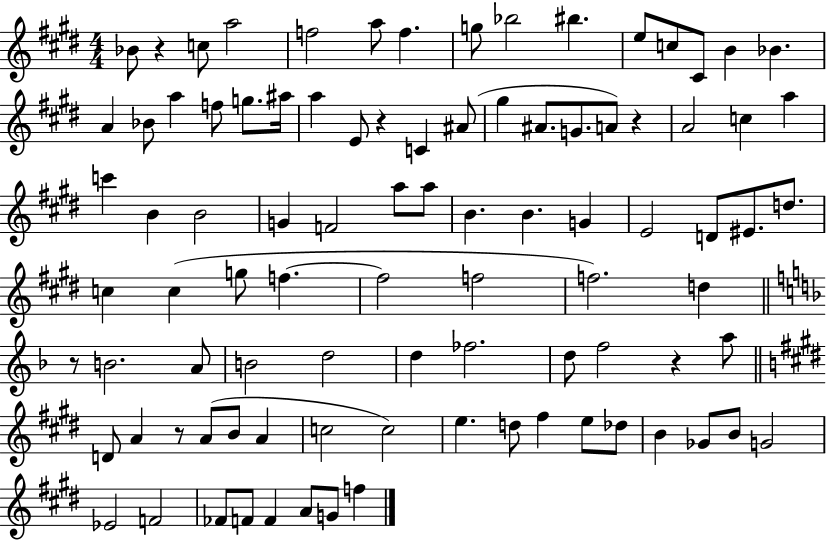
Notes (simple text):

Bb4/e R/q C5/e A5/h F5/h A5/e F5/q. G5/e Bb5/h B#5/q. E5/e C5/e C#4/e B4/q Bb4/q. A4/q Bb4/e A5/q F5/e G5/e. A#5/s A5/q E4/e R/q C4/q A#4/e G#5/q A#4/e. G4/e. A4/e R/q A4/h C5/q A5/q C6/q B4/q B4/h G4/q F4/h A5/e A5/e B4/q. B4/q. G4/q E4/h D4/e E#4/e. D5/e. C5/q C5/q G5/e F5/q. F5/h F5/h F5/h. D5/q R/e B4/h. A4/e B4/h D5/h D5/q Fb5/h. D5/e F5/h R/q A5/e D4/e A4/q R/e A4/e B4/e A4/q C5/h C5/h E5/q. D5/e F#5/q E5/e Db5/e B4/q Gb4/e B4/e G4/h Eb4/h F4/h Fb4/e F4/e F4/q A4/e G4/e F5/q